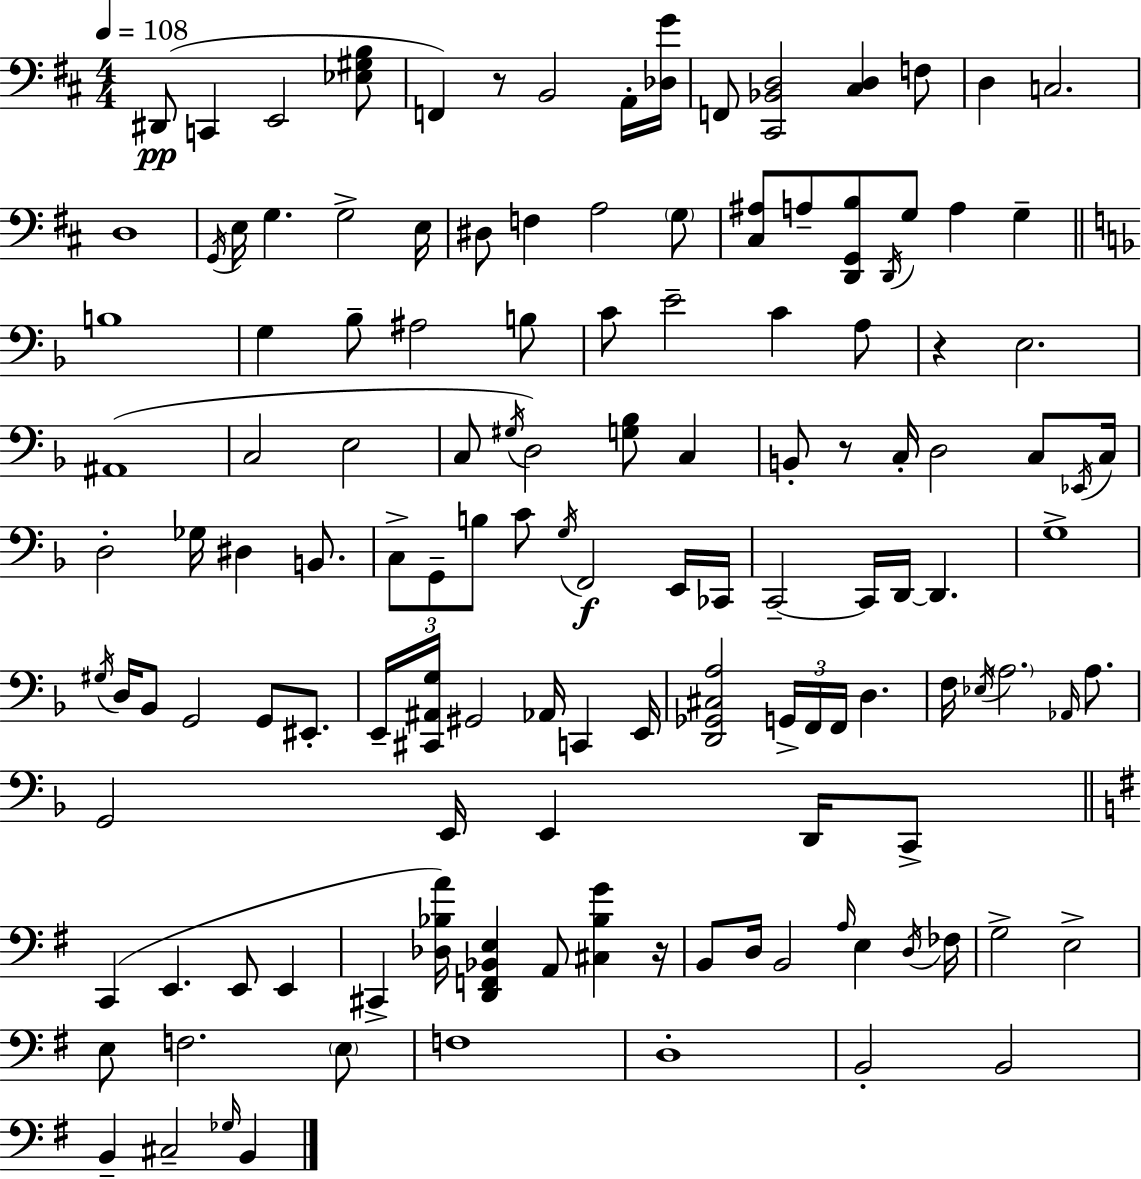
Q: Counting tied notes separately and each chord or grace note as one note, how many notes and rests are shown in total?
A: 132